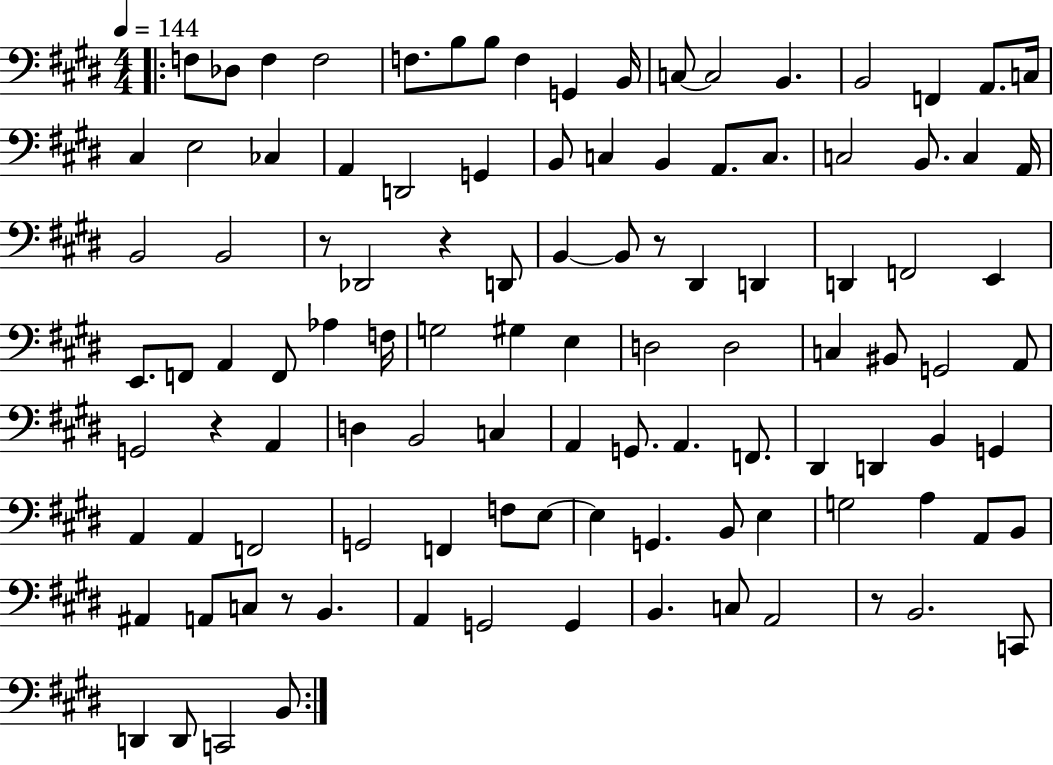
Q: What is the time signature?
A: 4/4